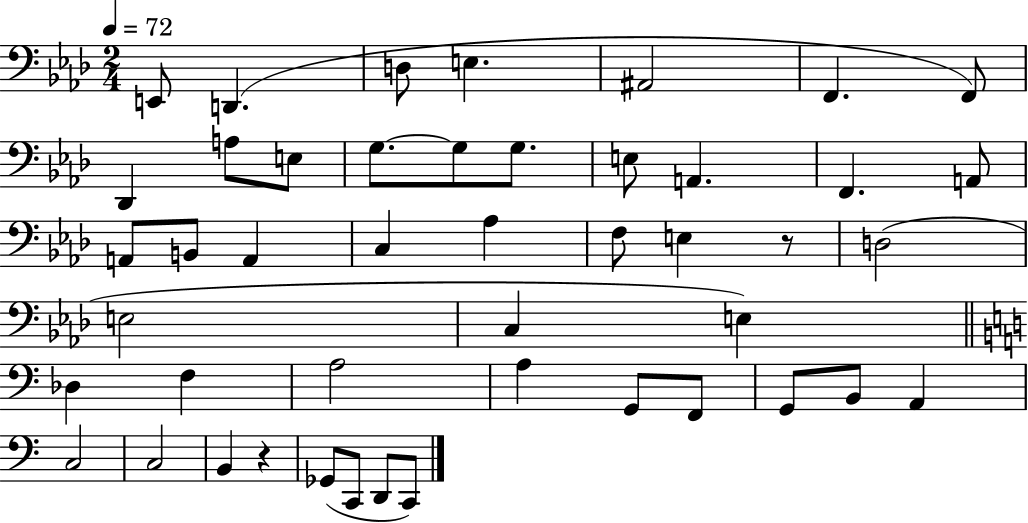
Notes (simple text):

E2/e D2/q. D3/e E3/q. A#2/h F2/q. F2/e Db2/q A3/e E3/e G3/e. G3/e G3/e. E3/e A2/q. F2/q. A2/e A2/e B2/e A2/q C3/q Ab3/q F3/e E3/q R/e D3/h E3/h C3/q E3/q Db3/q F3/q A3/h A3/q G2/e F2/e G2/e B2/e A2/q C3/h C3/h B2/q R/q Gb2/e C2/e D2/e C2/e